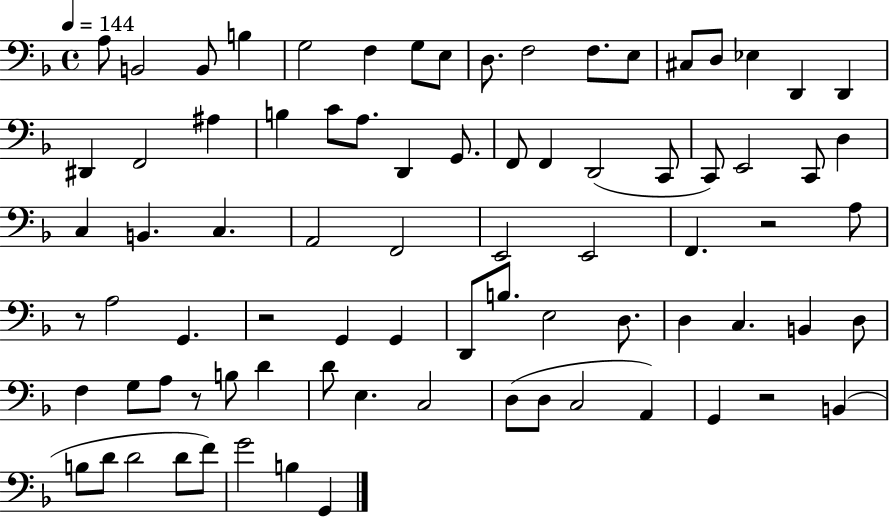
A3/e B2/h B2/e B3/q G3/h F3/q G3/e E3/e D3/e. F3/h F3/e. E3/e C#3/e D3/e Eb3/q D2/q D2/q D#2/q F2/h A#3/q B3/q C4/e A3/e. D2/q G2/e. F2/e F2/q D2/h C2/e C2/e E2/h C2/e D3/q C3/q B2/q. C3/q. A2/h F2/h E2/h E2/h F2/q. R/h A3/e R/e A3/h G2/q. R/h G2/q G2/q D2/e B3/e. E3/h D3/e. D3/q C3/q. B2/q D3/e F3/q G3/e A3/e R/e B3/e D4/q D4/e E3/q. C3/h D3/e D3/e C3/h A2/q G2/q R/h B2/q B3/e D4/e D4/h D4/e F4/e G4/h B3/q G2/q